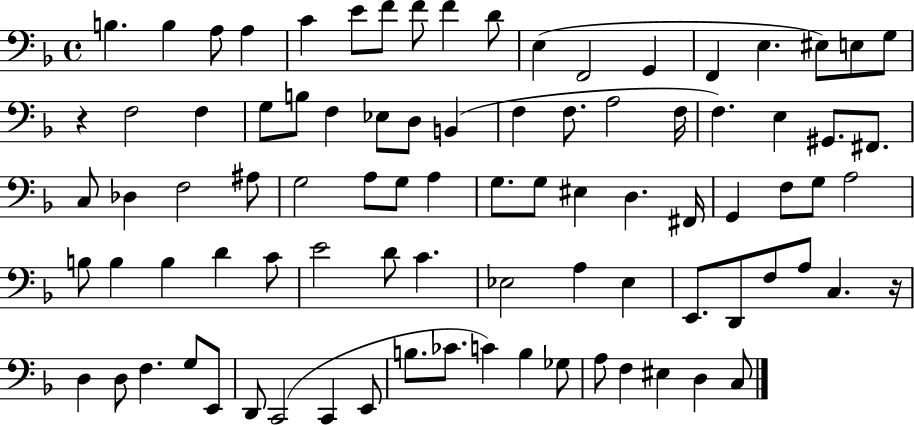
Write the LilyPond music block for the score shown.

{
  \clef bass
  \time 4/4
  \defaultTimeSignature
  \key f \major
  b4. b4 a8 a4 | c'4 e'8 f'8 f'8 f'4 d'8 | e4( f,2 g,4 | f,4 e4. eis8) e8 g8 | \break r4 f2 f4 | g8 b8 f4 ees8 d8 b,4( | f4 f8. a2 f16 | f4.) e4 gis,8. fis,8. | \break c8 des4 f2 ais8 | g2 a8 g8 a4 | g8. g8 eis4 d4. fis,16 | g,4 f8 g8 a2 | \break b8 b4 b4 d'4 c'8 | e'2 d'8 c'4. | ees2 a4 ees4 | e,8. d,8 f8 a8 c4. r16 | \break d4 d8 f4. g8 e,8 | d,8 c,2( c,4 e,8 | b8. ces'8. c'4) b4 ges8 | a8 f4 eis4 d4 c8 | \break \bar "|."
}